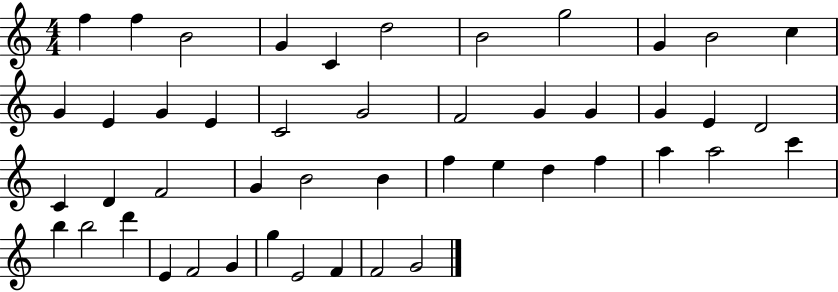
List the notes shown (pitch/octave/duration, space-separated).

F5/q F5/q B4/h G4/q C4/q D5/h B4/h G5/h G4/q B4/h C5/q G4/q E4/q G4/q E4/q C4/h G4/h F4/h G4/q G4/q G4/q E4/q D4/h C4/q D4/q F4/h G4/q B4/h B4/q F5/q E5/q D5/q F5/q A5/q A5/h C6/q B5/q B5/h D6/q E4/q F4/h G4/q G5/q E4/h F4/q F4/h G4/h